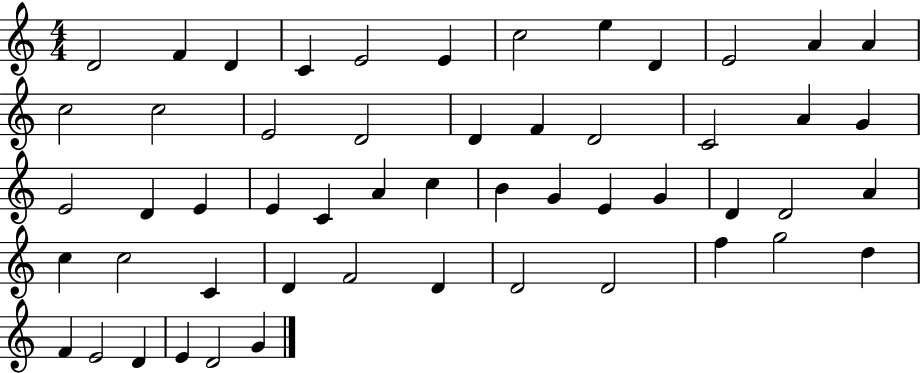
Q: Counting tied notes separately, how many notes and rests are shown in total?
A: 53